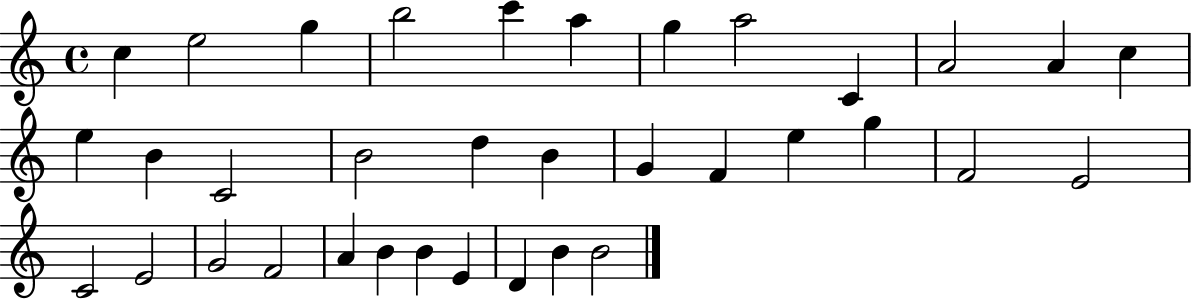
X:1
T:
M:C
L:1/8
K:C
c2 e4 g2 | b4 c'2 a2 | g2 a4 C2 | A4 A2 c2 |
e2 B2 C4 | B4 d2 B2 | G2 F2 e2 g2 | F4 E4 |
C4 E4 | G4 F4 | A2 B2 B2 E2 | D2 B2 B4 |]